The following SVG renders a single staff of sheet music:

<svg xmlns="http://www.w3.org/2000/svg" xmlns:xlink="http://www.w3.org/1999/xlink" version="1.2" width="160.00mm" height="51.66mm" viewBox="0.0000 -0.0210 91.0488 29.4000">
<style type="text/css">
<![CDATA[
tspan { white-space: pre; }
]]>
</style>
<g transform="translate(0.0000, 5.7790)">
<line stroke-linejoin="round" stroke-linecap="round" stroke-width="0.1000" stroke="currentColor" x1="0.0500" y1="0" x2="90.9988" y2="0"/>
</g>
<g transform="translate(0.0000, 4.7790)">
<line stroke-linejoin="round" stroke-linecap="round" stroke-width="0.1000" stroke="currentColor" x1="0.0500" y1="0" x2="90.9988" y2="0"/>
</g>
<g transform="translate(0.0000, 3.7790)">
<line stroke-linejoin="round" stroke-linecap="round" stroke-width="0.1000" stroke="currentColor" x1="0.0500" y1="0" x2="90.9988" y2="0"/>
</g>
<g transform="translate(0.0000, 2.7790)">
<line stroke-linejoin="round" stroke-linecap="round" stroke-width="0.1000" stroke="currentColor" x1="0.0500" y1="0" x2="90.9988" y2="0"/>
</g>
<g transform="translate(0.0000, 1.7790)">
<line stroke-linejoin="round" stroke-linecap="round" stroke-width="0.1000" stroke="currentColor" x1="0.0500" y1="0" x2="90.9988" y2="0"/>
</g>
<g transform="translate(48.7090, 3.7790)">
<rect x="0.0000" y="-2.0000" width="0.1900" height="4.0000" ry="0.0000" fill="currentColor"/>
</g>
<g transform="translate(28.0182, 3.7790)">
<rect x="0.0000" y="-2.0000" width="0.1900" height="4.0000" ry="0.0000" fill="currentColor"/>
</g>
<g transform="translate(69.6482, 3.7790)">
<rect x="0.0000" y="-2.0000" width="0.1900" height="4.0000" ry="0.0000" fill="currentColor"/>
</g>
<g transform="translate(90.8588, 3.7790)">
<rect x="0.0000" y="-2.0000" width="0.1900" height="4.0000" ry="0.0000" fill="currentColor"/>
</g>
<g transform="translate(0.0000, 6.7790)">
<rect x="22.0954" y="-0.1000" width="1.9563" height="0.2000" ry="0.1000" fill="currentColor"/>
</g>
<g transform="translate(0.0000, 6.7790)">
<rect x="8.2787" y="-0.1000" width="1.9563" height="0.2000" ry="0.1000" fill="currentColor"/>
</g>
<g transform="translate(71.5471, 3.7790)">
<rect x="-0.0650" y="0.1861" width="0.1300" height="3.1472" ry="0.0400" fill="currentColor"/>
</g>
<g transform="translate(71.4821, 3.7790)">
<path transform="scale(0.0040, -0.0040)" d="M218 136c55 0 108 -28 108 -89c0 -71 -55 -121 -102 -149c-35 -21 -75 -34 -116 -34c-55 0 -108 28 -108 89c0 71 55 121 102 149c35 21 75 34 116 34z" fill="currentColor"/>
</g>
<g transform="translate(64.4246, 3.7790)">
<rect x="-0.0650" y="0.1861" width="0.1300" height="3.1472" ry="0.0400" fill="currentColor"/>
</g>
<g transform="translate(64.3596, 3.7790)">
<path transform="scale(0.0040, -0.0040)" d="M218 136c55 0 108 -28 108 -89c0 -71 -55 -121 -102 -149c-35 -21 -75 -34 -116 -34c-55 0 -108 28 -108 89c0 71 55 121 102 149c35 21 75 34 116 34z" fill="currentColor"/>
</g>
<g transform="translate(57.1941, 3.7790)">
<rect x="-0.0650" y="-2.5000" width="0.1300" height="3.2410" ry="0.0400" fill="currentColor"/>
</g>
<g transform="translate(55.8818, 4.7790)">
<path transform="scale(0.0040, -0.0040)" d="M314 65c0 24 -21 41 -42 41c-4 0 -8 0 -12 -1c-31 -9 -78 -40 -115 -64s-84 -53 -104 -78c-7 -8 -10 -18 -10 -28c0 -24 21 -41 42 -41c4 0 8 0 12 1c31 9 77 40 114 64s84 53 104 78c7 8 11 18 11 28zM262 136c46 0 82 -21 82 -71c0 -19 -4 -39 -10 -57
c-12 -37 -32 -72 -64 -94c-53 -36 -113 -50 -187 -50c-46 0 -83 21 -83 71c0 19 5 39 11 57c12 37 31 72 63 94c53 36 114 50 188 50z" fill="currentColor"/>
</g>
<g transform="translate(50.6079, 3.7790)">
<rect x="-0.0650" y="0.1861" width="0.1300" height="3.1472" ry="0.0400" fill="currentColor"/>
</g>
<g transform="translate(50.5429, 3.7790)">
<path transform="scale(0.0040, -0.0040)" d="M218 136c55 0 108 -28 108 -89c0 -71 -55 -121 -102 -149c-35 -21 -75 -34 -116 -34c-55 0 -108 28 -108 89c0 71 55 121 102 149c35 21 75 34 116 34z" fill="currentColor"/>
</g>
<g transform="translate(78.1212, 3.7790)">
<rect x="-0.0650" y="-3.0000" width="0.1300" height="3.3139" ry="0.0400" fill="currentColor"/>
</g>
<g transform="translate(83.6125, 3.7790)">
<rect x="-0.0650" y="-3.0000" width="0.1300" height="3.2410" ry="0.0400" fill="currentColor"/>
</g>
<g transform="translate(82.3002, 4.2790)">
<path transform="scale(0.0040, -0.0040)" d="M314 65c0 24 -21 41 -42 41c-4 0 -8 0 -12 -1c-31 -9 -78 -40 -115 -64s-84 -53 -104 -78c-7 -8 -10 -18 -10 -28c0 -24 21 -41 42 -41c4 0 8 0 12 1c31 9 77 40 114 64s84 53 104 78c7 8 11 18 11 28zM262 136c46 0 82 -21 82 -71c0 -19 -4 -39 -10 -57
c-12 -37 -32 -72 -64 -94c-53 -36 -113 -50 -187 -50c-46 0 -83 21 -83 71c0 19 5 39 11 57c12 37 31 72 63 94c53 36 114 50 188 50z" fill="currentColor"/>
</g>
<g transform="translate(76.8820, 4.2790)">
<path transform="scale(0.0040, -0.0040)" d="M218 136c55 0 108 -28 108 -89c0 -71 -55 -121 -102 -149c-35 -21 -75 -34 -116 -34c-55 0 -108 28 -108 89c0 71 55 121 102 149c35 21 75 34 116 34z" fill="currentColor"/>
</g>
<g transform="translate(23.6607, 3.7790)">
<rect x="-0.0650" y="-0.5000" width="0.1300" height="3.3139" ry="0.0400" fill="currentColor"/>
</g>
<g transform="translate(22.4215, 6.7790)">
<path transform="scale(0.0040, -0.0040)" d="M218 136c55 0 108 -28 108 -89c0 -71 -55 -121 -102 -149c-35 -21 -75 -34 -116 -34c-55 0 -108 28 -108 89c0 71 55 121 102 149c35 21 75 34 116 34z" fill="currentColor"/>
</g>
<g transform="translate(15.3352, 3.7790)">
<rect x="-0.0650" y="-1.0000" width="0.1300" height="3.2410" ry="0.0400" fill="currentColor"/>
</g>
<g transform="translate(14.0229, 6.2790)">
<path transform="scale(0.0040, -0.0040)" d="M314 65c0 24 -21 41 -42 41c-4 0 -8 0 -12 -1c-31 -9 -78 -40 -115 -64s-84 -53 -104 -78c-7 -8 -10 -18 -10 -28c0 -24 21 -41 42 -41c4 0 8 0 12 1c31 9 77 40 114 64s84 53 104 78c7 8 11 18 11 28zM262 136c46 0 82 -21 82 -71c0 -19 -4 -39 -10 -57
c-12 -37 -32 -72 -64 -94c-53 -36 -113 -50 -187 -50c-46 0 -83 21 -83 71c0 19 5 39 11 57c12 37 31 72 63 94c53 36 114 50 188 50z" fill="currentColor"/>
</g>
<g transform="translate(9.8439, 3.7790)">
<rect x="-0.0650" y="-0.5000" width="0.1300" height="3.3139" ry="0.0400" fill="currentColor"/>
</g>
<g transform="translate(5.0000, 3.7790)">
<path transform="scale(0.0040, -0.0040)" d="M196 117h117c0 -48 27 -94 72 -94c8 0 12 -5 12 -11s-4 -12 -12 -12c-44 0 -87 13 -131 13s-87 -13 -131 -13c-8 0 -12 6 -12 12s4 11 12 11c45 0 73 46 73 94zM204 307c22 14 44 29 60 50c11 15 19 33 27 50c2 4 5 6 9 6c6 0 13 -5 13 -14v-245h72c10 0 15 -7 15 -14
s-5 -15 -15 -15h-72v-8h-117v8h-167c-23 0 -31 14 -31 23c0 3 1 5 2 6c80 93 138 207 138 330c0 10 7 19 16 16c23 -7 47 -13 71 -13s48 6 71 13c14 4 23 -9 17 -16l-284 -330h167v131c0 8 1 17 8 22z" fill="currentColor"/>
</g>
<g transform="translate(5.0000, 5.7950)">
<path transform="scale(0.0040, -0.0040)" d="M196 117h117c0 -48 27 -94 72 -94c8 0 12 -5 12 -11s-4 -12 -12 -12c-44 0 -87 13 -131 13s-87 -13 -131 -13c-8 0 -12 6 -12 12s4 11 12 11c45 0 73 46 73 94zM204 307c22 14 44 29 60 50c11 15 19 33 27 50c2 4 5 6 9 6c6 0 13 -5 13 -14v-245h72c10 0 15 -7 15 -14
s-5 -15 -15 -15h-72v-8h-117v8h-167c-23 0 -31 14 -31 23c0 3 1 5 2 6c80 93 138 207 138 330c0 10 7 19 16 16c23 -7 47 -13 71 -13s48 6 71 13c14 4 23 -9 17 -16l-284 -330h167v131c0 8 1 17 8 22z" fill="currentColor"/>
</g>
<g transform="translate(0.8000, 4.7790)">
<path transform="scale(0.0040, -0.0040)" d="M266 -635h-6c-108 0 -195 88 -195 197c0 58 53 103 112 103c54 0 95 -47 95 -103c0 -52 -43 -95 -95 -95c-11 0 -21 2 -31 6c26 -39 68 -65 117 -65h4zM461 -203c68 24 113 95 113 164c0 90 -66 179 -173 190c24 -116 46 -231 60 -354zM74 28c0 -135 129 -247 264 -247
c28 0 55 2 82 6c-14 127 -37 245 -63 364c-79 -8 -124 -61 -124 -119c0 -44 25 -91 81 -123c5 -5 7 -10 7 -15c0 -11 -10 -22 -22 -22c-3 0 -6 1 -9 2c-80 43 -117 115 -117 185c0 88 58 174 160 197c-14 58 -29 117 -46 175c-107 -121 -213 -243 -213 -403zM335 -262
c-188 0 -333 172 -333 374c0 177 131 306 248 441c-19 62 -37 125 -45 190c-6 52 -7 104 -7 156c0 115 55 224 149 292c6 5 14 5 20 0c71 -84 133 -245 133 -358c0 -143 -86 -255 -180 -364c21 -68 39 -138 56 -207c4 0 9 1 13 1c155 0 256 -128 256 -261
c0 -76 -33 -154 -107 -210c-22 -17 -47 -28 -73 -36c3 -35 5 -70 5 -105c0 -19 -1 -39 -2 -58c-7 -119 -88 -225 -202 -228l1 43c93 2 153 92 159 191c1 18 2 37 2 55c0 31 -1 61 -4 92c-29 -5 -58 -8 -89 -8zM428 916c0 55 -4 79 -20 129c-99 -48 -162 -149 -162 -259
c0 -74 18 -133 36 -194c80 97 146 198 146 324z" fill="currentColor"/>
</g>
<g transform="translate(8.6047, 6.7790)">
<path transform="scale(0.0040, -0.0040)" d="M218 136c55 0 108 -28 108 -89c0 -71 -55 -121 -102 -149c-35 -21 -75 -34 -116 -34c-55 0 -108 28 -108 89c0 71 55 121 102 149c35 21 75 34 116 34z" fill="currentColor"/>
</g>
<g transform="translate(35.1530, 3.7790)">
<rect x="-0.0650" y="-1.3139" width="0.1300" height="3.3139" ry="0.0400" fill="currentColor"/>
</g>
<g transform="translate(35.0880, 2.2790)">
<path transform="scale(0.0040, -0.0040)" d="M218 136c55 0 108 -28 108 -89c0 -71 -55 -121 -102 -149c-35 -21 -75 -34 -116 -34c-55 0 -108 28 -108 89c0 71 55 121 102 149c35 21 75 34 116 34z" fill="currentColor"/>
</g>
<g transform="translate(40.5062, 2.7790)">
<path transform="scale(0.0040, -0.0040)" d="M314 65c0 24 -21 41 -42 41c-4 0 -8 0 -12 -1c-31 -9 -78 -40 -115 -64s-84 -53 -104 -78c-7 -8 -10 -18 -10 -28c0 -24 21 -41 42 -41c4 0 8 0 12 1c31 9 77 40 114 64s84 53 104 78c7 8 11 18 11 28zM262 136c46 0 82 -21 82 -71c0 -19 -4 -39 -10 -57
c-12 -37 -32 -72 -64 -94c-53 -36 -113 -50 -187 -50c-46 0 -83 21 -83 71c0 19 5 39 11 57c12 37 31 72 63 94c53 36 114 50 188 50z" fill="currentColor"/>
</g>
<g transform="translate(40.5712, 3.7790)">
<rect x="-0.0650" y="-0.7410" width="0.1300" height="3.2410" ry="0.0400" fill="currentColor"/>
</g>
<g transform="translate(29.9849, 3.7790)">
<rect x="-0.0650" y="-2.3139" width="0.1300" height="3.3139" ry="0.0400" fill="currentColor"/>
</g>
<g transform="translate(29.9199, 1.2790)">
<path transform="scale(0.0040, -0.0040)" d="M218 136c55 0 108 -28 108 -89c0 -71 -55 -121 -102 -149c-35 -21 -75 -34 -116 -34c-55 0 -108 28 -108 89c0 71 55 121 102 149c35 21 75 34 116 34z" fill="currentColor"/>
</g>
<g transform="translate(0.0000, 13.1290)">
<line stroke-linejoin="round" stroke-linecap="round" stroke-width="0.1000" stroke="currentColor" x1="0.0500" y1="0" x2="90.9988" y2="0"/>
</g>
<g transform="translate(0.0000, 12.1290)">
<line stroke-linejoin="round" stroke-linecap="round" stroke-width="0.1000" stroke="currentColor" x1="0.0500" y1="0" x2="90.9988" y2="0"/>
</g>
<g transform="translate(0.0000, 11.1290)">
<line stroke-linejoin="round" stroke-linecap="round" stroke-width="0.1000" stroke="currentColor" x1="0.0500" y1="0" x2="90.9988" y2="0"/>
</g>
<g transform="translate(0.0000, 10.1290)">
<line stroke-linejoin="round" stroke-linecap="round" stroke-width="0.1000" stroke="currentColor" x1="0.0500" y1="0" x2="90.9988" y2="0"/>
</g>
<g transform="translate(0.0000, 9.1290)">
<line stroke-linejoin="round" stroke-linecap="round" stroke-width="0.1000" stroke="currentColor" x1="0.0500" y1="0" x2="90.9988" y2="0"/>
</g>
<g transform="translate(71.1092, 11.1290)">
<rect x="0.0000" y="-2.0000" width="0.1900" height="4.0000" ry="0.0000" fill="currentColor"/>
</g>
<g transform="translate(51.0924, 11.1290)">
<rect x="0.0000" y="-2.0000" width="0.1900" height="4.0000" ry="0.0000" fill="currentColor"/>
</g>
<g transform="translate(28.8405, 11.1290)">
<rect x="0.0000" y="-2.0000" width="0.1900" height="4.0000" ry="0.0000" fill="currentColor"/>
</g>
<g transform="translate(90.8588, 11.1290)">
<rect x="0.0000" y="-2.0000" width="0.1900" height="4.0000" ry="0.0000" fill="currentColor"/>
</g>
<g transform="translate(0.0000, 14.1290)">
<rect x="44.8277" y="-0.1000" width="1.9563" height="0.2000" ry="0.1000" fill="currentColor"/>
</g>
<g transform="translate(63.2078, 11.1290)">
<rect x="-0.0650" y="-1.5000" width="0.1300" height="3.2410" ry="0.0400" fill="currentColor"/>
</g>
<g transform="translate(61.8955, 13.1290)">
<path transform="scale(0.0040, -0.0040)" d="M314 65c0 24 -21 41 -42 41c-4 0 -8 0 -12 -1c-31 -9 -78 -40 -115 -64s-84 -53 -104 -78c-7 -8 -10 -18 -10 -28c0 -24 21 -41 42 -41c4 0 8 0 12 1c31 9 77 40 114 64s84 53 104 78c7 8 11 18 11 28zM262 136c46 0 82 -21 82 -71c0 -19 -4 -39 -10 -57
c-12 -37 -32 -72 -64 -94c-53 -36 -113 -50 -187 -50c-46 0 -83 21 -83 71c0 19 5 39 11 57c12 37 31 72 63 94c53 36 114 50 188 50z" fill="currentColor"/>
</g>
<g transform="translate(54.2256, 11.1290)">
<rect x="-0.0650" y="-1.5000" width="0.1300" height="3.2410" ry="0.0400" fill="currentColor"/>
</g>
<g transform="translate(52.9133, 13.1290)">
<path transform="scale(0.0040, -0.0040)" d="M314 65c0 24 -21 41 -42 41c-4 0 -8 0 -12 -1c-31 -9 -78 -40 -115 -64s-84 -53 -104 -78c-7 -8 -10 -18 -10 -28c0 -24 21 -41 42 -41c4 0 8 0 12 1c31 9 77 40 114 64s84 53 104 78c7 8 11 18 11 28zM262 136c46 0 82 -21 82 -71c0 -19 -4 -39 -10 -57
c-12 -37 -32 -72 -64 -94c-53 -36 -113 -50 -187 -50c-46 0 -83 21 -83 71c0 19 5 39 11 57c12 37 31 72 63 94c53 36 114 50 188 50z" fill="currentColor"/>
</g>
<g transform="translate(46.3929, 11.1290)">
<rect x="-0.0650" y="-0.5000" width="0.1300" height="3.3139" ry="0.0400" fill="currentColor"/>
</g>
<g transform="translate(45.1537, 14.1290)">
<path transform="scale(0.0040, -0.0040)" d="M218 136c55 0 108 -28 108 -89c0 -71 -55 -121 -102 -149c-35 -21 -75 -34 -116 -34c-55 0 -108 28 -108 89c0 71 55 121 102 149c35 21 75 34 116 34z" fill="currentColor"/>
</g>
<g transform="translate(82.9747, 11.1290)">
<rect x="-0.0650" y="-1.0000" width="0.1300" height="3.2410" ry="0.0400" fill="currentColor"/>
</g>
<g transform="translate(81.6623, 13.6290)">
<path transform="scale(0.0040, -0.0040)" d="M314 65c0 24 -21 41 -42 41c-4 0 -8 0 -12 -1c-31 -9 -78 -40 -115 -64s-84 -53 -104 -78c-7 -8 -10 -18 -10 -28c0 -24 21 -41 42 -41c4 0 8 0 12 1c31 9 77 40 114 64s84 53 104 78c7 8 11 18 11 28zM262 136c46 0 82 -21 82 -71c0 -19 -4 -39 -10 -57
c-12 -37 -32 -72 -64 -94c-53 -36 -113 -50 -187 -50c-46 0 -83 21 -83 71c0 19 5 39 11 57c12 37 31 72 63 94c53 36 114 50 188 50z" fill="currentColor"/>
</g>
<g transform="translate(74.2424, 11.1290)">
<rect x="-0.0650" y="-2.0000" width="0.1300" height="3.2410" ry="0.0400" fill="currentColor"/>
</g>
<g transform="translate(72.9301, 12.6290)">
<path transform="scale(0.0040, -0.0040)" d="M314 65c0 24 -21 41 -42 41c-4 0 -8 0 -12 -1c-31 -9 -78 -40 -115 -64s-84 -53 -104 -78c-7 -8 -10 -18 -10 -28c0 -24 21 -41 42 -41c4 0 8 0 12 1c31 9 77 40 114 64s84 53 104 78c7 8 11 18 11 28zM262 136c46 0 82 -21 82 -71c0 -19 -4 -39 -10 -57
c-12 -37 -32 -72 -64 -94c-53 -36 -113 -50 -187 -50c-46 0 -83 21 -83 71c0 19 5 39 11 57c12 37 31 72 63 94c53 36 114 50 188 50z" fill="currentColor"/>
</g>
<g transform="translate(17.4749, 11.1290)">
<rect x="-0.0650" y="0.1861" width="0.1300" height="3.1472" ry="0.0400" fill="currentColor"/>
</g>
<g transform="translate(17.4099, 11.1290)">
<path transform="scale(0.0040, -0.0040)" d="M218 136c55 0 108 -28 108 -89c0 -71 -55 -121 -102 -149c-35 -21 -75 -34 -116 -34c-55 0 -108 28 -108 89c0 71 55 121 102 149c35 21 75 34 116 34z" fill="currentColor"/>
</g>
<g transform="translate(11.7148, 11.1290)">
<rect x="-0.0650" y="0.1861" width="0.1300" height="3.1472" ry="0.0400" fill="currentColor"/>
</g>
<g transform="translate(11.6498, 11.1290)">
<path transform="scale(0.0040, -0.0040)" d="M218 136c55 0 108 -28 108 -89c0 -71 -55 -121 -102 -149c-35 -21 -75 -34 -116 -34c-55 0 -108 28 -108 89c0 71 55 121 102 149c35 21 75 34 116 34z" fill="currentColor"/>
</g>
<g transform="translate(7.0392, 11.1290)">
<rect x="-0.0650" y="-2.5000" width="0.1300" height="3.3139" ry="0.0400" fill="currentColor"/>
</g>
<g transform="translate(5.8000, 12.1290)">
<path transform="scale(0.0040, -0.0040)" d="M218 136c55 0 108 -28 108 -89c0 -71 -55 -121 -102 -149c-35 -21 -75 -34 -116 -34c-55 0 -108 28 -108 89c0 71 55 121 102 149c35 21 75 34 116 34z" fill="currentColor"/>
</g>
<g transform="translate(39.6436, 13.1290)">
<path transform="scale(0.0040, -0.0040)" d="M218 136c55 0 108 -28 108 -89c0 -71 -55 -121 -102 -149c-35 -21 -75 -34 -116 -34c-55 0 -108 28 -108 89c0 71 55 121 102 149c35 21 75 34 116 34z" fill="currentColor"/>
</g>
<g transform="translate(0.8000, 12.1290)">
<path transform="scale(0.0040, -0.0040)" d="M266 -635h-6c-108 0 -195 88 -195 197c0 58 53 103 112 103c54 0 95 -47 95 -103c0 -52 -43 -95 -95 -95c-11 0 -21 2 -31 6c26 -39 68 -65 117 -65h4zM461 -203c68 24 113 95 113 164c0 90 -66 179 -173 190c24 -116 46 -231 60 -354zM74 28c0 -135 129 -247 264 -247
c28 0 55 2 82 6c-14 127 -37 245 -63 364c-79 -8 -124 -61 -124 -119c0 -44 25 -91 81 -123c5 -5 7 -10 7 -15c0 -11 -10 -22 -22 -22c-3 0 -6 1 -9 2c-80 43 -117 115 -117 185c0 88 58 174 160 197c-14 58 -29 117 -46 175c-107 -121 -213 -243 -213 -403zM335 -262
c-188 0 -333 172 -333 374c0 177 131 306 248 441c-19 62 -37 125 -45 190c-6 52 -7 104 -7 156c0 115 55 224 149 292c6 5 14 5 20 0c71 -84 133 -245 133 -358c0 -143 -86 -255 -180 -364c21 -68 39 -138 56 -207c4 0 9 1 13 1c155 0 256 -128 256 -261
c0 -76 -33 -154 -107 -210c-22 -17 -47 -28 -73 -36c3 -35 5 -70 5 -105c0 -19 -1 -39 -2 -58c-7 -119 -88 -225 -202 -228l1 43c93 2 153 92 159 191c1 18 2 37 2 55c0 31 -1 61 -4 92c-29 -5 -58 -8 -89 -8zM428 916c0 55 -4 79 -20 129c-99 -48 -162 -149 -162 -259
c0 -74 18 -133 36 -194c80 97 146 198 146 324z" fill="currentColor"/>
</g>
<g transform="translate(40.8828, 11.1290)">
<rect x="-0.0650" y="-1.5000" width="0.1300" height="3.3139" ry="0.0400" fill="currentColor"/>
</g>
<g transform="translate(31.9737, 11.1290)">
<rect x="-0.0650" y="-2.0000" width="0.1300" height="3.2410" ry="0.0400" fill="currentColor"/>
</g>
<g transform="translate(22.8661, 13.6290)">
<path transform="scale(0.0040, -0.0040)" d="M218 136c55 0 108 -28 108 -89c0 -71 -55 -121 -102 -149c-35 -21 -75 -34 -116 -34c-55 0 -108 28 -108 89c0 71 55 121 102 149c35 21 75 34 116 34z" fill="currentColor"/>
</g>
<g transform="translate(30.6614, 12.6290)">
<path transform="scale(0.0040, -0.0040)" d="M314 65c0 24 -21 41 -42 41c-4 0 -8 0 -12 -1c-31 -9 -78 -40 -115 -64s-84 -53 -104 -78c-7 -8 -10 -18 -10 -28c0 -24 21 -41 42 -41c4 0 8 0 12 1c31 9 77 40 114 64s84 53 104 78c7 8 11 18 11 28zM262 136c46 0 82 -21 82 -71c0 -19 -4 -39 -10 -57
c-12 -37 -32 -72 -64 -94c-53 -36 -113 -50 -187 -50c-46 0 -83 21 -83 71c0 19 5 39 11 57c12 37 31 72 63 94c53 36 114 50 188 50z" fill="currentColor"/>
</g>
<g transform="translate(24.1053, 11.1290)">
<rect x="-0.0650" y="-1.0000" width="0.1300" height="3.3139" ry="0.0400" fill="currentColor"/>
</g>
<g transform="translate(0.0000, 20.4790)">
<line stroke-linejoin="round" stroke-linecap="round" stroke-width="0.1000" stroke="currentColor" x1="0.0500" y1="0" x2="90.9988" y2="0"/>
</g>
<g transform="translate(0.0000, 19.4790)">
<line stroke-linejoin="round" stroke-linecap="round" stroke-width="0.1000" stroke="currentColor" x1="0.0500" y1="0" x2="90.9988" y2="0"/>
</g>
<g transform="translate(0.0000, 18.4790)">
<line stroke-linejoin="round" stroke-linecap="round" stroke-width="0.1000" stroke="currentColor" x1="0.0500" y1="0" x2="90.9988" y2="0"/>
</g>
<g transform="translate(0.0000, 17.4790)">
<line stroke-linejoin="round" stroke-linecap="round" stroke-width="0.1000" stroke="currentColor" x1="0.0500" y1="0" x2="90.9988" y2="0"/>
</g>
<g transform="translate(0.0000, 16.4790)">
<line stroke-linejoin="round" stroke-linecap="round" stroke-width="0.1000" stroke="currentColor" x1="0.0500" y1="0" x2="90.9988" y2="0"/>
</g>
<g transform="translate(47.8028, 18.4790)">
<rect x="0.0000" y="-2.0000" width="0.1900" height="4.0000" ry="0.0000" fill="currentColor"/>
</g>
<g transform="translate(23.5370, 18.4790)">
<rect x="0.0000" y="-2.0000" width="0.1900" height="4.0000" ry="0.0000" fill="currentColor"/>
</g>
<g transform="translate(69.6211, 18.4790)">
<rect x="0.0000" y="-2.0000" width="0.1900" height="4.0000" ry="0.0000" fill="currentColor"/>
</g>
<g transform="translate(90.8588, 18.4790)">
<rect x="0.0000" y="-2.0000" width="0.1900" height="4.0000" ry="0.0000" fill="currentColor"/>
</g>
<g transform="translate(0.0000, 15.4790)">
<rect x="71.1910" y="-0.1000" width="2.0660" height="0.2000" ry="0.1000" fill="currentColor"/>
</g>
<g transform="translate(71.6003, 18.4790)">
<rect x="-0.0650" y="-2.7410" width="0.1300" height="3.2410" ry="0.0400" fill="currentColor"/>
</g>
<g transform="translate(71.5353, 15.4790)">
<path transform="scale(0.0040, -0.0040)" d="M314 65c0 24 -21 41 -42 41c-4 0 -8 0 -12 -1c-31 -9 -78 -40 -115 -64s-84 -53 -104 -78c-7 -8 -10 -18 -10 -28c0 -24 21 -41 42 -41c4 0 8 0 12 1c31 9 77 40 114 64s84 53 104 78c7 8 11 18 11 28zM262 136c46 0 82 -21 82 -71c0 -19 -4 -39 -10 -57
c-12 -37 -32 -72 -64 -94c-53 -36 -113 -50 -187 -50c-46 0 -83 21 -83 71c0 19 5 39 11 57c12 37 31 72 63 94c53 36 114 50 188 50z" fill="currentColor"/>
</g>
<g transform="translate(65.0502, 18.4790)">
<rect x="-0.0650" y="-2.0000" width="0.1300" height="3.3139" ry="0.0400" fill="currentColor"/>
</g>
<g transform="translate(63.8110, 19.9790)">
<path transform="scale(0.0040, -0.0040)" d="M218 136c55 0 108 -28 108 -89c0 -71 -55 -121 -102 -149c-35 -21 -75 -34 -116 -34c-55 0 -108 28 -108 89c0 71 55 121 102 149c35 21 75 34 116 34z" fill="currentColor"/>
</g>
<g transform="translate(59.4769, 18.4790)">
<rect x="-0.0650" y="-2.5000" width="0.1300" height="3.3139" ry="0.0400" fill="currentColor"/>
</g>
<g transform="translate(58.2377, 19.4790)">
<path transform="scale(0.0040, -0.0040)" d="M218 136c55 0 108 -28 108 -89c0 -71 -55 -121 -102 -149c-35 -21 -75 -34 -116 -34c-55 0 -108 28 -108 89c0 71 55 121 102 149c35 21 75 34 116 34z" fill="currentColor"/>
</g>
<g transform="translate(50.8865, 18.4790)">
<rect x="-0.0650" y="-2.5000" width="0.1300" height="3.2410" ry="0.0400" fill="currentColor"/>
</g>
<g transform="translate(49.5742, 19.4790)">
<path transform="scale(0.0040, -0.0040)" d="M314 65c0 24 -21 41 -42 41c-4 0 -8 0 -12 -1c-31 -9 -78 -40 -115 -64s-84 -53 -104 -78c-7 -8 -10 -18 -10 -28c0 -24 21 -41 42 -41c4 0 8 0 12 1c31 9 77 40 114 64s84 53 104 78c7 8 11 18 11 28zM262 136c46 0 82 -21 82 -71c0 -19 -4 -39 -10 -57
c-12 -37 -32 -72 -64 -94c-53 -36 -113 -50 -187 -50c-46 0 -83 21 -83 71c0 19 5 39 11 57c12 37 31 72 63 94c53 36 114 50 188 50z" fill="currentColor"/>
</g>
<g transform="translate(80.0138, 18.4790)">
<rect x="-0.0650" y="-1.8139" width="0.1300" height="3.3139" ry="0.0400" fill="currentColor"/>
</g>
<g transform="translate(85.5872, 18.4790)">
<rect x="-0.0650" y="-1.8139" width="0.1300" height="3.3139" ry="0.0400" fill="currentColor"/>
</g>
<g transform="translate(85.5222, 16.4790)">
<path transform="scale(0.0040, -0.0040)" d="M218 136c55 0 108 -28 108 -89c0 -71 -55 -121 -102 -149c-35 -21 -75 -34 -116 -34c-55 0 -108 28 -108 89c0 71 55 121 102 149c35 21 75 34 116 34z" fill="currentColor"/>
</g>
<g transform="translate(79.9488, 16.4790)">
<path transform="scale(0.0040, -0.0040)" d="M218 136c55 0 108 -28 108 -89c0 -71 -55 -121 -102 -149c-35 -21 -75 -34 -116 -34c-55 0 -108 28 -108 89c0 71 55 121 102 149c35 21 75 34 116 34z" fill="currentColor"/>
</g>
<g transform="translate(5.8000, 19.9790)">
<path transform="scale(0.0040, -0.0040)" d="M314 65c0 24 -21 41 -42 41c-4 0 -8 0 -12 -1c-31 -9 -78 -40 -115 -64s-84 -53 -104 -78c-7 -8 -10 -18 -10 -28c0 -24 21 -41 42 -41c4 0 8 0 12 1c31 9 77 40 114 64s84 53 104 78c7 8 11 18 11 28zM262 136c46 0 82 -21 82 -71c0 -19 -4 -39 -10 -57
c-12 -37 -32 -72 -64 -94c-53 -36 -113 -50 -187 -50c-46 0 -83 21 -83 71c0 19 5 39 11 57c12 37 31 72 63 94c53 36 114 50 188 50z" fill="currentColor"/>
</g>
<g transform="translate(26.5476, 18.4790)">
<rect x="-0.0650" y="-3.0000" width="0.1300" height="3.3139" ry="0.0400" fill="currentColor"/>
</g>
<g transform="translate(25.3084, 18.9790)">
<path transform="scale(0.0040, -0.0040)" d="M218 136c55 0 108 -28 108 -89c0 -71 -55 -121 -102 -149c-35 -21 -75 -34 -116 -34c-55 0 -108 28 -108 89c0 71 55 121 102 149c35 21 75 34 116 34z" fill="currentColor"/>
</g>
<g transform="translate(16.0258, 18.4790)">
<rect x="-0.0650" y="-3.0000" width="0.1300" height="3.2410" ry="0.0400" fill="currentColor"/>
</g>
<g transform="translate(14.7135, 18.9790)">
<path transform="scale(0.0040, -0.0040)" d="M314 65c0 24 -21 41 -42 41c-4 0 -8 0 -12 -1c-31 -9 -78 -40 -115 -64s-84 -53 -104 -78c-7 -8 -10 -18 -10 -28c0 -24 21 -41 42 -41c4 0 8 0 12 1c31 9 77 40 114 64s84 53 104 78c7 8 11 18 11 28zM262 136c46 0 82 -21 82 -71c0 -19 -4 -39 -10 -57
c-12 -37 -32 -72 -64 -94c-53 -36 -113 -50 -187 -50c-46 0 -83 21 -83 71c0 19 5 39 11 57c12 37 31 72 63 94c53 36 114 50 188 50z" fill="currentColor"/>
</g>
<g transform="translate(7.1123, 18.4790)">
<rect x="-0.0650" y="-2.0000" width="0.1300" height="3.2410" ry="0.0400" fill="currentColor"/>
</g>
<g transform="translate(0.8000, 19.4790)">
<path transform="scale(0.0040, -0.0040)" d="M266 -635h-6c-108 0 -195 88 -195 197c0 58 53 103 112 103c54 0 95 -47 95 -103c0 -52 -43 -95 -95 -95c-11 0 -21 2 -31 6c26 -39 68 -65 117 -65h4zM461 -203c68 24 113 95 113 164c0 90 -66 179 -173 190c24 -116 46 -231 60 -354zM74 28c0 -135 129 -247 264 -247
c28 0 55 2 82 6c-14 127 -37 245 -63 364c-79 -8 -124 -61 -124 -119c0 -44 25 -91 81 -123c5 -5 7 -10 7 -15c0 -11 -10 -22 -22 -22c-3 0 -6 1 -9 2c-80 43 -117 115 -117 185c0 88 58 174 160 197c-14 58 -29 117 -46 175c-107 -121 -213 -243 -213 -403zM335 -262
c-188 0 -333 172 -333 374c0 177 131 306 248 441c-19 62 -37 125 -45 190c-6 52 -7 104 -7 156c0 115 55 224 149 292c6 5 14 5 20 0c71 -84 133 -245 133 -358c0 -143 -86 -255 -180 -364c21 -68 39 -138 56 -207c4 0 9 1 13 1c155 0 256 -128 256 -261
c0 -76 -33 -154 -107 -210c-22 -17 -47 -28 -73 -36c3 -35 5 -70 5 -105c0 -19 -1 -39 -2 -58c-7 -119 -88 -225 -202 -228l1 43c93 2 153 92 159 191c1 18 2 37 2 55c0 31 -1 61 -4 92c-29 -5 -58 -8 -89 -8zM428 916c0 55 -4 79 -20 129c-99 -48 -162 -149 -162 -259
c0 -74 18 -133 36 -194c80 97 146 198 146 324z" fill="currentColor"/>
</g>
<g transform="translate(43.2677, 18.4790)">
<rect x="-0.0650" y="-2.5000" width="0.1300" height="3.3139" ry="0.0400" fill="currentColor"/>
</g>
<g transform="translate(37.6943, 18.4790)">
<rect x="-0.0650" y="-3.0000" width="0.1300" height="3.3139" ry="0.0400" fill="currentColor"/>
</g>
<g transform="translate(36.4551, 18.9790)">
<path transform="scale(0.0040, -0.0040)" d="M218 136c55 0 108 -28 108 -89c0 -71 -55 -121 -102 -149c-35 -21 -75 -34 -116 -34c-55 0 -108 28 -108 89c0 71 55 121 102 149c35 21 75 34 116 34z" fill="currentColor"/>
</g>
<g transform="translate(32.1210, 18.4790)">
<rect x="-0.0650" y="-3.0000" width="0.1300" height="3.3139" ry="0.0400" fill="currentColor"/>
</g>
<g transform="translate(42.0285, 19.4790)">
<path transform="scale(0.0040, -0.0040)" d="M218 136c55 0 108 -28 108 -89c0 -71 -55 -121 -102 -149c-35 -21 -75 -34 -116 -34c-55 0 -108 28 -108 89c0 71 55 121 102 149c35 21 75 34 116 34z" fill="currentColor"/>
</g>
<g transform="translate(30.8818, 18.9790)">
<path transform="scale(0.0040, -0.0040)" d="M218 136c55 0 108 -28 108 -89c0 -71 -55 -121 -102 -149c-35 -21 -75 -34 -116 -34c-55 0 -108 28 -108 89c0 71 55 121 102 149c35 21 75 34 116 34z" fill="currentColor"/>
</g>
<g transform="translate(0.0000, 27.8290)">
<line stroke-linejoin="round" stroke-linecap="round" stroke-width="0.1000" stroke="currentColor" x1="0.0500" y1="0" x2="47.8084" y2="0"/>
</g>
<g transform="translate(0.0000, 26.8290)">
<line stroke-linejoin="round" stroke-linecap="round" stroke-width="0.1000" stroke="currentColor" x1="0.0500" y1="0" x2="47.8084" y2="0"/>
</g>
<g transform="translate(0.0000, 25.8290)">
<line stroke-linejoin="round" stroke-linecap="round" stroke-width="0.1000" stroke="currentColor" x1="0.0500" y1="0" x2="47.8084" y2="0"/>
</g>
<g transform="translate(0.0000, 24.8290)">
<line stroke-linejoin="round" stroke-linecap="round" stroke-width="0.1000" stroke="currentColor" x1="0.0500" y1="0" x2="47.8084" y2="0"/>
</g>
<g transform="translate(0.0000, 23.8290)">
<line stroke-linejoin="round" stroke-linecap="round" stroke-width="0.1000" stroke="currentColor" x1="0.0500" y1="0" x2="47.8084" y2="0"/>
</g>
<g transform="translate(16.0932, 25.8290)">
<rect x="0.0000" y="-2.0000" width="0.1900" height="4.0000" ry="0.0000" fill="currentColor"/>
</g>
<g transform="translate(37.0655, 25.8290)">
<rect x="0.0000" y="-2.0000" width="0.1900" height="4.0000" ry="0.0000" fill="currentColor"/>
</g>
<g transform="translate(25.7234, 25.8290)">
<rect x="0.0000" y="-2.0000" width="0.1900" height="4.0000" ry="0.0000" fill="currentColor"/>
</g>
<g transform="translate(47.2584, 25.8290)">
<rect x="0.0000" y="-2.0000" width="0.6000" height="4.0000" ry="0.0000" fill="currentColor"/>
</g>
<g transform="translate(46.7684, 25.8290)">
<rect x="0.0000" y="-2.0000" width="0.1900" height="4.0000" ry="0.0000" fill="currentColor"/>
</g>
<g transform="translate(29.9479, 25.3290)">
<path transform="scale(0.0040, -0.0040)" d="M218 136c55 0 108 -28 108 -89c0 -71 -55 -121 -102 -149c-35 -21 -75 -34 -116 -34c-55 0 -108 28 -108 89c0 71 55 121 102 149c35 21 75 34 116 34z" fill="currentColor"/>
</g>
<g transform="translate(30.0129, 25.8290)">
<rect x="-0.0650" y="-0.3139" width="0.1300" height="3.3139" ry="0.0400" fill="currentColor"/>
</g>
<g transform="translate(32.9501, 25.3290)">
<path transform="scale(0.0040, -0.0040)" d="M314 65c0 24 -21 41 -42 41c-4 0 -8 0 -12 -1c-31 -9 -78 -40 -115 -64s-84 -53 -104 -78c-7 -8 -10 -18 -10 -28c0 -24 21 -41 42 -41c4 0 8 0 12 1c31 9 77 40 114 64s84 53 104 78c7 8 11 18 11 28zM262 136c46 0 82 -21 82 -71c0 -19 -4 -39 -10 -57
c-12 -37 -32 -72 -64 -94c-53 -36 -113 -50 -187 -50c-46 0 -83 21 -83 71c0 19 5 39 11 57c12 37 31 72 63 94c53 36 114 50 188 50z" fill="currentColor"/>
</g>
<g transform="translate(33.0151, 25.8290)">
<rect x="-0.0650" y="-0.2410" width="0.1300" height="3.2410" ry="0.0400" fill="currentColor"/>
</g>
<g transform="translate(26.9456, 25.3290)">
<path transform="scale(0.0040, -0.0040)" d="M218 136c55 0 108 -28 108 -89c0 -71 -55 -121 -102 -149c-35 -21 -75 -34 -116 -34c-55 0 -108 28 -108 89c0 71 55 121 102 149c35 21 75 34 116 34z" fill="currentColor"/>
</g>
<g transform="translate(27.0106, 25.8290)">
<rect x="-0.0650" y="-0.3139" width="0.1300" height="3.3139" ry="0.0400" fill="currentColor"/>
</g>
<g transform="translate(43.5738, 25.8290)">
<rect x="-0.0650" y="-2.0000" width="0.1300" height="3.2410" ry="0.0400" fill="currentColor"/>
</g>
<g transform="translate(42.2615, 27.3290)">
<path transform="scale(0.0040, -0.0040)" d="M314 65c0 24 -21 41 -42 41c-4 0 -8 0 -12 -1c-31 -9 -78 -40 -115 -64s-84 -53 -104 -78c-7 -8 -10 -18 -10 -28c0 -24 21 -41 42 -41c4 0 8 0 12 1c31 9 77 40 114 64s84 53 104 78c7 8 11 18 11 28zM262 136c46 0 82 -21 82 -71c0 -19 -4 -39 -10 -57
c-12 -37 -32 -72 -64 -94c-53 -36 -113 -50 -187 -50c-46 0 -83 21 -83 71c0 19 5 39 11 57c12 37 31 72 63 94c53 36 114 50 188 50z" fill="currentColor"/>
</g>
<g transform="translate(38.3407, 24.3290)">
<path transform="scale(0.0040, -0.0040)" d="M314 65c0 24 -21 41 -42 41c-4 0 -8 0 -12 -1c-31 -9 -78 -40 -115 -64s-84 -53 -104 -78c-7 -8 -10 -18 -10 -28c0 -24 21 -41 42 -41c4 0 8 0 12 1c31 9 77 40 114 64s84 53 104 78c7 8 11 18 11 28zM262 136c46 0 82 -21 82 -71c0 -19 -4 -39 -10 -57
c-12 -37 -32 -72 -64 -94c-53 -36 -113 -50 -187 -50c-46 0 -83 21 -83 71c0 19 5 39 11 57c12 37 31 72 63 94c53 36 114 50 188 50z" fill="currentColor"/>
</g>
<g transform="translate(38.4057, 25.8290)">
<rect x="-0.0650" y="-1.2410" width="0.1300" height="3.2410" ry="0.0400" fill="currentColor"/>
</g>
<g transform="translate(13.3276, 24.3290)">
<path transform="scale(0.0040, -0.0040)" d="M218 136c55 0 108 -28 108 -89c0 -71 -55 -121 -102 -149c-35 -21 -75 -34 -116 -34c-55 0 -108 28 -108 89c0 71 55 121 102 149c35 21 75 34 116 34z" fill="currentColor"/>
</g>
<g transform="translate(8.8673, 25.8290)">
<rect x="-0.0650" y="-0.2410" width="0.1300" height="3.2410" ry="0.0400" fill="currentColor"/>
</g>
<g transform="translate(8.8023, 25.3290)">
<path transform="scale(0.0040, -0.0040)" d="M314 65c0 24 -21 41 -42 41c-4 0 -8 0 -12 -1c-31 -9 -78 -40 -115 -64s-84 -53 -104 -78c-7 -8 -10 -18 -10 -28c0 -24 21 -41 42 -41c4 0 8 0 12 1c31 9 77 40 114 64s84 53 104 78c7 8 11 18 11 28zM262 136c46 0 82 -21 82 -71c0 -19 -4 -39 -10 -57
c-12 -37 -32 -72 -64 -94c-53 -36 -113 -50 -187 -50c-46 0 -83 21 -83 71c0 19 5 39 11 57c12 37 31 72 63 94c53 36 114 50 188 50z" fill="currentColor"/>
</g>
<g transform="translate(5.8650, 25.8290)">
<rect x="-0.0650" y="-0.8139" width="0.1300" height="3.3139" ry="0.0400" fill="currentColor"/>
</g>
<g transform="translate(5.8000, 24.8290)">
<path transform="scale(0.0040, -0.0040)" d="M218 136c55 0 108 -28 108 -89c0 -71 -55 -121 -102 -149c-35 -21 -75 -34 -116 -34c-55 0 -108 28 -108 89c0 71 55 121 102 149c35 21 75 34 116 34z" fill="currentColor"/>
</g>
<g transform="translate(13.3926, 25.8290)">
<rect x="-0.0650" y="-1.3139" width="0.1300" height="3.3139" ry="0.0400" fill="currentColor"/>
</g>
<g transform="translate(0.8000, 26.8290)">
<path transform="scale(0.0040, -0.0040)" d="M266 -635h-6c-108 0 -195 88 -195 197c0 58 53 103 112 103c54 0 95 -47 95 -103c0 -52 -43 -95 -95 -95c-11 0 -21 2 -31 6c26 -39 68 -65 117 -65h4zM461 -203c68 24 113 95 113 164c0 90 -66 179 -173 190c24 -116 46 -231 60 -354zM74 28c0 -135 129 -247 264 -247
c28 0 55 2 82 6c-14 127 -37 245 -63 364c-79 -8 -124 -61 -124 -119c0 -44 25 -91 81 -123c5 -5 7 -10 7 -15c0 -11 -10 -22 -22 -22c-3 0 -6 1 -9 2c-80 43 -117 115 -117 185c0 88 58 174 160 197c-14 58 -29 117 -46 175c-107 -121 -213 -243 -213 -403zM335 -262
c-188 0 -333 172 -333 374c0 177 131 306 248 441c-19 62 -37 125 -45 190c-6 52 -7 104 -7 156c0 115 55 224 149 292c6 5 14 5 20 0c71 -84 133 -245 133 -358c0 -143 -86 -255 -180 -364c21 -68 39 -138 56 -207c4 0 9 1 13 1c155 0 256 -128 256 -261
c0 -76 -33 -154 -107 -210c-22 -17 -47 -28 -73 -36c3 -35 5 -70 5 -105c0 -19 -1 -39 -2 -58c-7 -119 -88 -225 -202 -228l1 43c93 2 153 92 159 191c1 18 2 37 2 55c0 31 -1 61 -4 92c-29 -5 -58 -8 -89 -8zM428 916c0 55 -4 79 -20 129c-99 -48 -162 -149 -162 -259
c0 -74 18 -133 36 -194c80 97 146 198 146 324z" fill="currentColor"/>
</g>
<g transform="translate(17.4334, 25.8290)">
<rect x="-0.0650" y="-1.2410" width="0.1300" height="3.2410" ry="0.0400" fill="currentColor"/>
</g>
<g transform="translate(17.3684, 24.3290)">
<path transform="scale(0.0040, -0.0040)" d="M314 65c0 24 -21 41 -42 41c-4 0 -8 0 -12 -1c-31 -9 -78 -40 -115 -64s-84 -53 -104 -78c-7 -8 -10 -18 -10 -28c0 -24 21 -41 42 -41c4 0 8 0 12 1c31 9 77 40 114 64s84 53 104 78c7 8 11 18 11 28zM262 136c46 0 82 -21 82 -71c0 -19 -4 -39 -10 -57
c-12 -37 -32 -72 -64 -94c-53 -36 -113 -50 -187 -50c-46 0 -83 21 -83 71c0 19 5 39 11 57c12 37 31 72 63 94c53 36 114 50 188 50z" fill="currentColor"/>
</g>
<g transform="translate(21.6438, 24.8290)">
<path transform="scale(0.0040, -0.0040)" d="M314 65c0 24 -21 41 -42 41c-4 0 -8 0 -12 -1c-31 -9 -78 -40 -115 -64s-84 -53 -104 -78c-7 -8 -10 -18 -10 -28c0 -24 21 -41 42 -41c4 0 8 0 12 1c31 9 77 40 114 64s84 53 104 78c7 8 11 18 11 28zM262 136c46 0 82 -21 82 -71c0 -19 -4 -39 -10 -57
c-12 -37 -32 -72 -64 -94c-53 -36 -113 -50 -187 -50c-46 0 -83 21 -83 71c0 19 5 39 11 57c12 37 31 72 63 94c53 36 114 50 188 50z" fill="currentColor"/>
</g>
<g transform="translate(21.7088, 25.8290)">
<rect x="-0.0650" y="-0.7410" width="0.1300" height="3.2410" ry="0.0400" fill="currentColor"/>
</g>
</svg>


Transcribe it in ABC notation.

X:1
T:
M:4/4
L:1/8
K:C
C2 D4 C2 | g2 e2 d4 | B2 G4 B2 | B2 A2 A4 |
G2 B2 B2 D2 | F4 E2 C2 | E4 E4 | F4 D4 |
F4 A4 | A2 A2 A2 G2 | G4 G2 F2 | a4 f2 f2 |
d2 c4 e2 | e4 d4 | c2 c2 c4 | e4 F4 |]